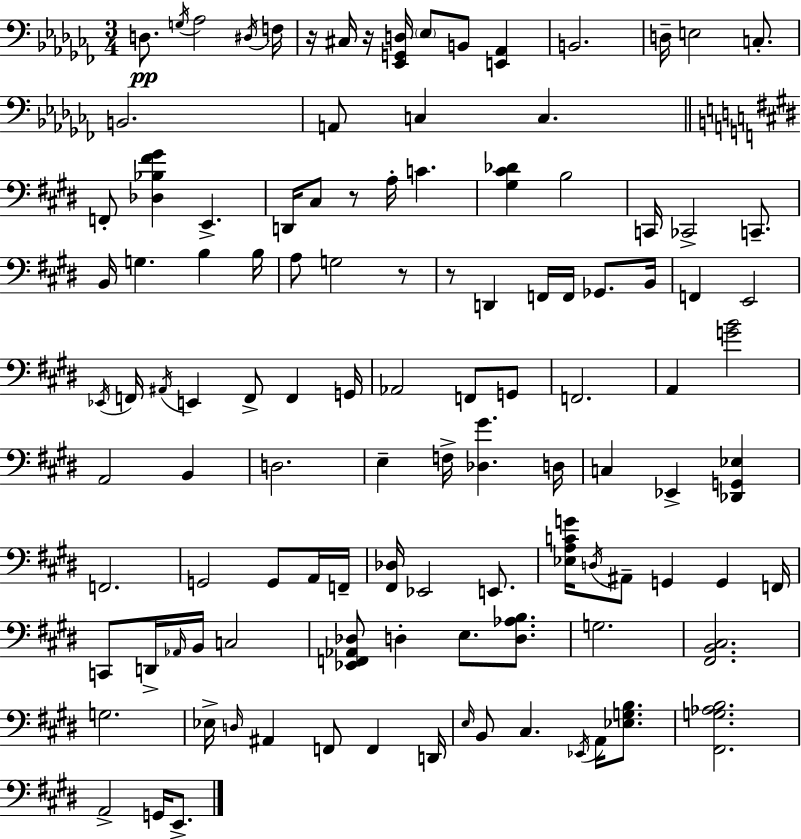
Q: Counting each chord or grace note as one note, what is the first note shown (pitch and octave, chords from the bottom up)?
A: D3